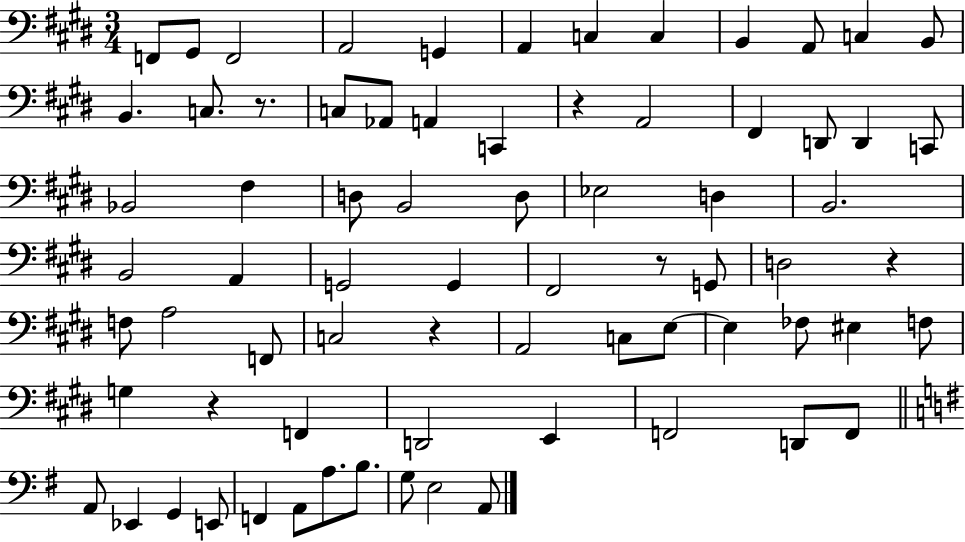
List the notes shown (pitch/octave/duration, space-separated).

F2/e G#2/e F2/h A2/h G2/q A2/q C3/q C3/q B2/q A2/e C3/q B2/e B2/q. C3/e. R/e. C3/e Ab2/e A2/q C2/q R/q A2/h F#2/q D2/e D2/q C2/e Bb2/h F#3/q D3/e B2/h D3/e Eb3/h D3/q B2/h. B2/h A2/q G2/h G2/q F#2/h R/e G2/e D3/h R/q F3/e A3/h F2/e C3/h R/q A2/h C3/e E3/e E3/q Fb3/e E#3/q F3/e G3/q R/q F2/q D2/h E2/q F2/h D2/e F2/e A2/e Eb2/q G2/q E2/e F2/q A2/e A3/e. B3/e. G3/e E3/h A2/e